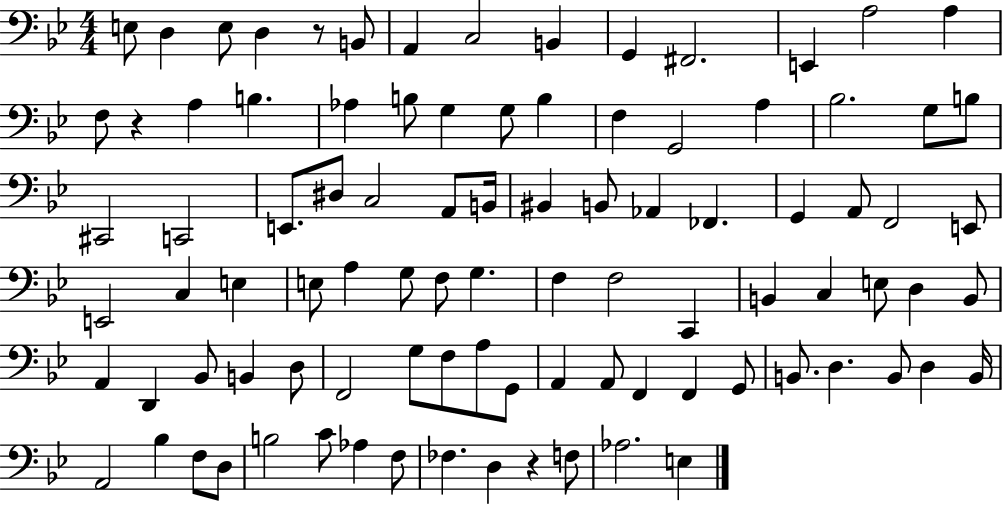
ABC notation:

X:1
T:
M:4/4
L:1/8
K:Bb clef=bass
=E, D,2 =E, D,2 z =B,, | A,,2 C,4 =B,,2 | G,,2 ^F,,6 | =E,,2 A,4 A,2 |
F, z2 A,2 =B,3 | _A,2 =B, G,2 G, =B,2 | F,2 G,,4 A,2 | B,6 G, =B, |
^C,,4 =C,,4 | =E,,3/2 ^D, C,4 A,, =B,,/2 | ^B,,2 =B,, _A,,2 _F,,3 | G,,2 A,, F,,4 =E,, |
=E,,4 C,2 =E,2 | =E, A,2 G, F, G,3 | F,2 F,4 C,,2 | =B,,2 C,2 =E, D,2 =B,, |
A,,2 D,,2 B,, =B,,2 D, | F,,4 G, F, A, G,, | A,,2 A,, F,,2 F,,2 G,, | =B,,3/2 D,3 =B,, D,2 =B,,/2 |
A,,4 B,2 F, D, | =B,4 C _A,2 F, | _F,3 D,2 z2 =F, | _A,6 =E,2 |]